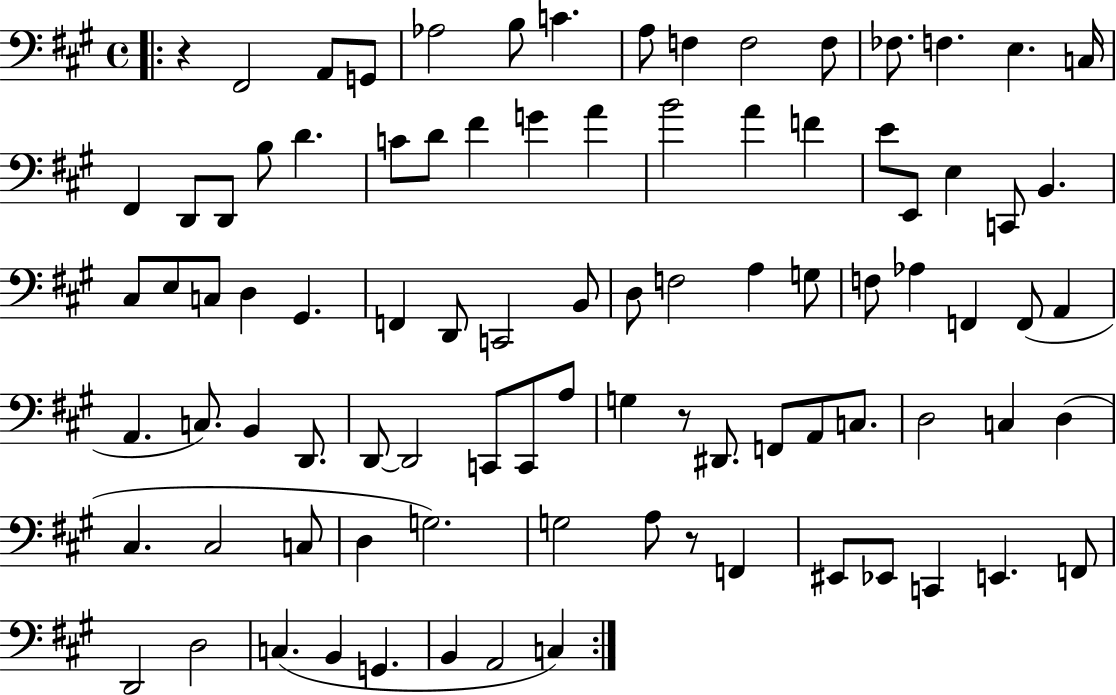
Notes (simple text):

R/q F#2/h A2/e G2/e Ab3/h B3/e C4/q. A3/e F3/q F3/h F3/e Fb3/e. F3/q. E3/q. C3/s F#2/q D2/e D2/e B3/e D4/q. C4/e D4/e F#4/q G4/q A4/q B4/h A4/q F4/q E4/e E2/e E3/q C2/e B2/q. C#3/e E3/e C3/e D3/q G#2/q. F2/q D2/e C2/h B2/e D3/e F3/h A3/q G3/e F3/e Ab3/q F2/q F2/e A2/q A2/q. C3/e. B2/q D2/e. D2/e D2/h C2/e C2/e A3/e G3/q R/e D#2/e. F2/e A2/e C3/e. D3/h C3/q D3/q C#3/q. C#3/h C3/e D3/q G3/h. G3/h A3/e R/e F2/q E#2/e Eb2/e C2/q E2/q. F2/e D2/h D3/h C3/q. B2/q G2/q. B2/q A2/h C3/q